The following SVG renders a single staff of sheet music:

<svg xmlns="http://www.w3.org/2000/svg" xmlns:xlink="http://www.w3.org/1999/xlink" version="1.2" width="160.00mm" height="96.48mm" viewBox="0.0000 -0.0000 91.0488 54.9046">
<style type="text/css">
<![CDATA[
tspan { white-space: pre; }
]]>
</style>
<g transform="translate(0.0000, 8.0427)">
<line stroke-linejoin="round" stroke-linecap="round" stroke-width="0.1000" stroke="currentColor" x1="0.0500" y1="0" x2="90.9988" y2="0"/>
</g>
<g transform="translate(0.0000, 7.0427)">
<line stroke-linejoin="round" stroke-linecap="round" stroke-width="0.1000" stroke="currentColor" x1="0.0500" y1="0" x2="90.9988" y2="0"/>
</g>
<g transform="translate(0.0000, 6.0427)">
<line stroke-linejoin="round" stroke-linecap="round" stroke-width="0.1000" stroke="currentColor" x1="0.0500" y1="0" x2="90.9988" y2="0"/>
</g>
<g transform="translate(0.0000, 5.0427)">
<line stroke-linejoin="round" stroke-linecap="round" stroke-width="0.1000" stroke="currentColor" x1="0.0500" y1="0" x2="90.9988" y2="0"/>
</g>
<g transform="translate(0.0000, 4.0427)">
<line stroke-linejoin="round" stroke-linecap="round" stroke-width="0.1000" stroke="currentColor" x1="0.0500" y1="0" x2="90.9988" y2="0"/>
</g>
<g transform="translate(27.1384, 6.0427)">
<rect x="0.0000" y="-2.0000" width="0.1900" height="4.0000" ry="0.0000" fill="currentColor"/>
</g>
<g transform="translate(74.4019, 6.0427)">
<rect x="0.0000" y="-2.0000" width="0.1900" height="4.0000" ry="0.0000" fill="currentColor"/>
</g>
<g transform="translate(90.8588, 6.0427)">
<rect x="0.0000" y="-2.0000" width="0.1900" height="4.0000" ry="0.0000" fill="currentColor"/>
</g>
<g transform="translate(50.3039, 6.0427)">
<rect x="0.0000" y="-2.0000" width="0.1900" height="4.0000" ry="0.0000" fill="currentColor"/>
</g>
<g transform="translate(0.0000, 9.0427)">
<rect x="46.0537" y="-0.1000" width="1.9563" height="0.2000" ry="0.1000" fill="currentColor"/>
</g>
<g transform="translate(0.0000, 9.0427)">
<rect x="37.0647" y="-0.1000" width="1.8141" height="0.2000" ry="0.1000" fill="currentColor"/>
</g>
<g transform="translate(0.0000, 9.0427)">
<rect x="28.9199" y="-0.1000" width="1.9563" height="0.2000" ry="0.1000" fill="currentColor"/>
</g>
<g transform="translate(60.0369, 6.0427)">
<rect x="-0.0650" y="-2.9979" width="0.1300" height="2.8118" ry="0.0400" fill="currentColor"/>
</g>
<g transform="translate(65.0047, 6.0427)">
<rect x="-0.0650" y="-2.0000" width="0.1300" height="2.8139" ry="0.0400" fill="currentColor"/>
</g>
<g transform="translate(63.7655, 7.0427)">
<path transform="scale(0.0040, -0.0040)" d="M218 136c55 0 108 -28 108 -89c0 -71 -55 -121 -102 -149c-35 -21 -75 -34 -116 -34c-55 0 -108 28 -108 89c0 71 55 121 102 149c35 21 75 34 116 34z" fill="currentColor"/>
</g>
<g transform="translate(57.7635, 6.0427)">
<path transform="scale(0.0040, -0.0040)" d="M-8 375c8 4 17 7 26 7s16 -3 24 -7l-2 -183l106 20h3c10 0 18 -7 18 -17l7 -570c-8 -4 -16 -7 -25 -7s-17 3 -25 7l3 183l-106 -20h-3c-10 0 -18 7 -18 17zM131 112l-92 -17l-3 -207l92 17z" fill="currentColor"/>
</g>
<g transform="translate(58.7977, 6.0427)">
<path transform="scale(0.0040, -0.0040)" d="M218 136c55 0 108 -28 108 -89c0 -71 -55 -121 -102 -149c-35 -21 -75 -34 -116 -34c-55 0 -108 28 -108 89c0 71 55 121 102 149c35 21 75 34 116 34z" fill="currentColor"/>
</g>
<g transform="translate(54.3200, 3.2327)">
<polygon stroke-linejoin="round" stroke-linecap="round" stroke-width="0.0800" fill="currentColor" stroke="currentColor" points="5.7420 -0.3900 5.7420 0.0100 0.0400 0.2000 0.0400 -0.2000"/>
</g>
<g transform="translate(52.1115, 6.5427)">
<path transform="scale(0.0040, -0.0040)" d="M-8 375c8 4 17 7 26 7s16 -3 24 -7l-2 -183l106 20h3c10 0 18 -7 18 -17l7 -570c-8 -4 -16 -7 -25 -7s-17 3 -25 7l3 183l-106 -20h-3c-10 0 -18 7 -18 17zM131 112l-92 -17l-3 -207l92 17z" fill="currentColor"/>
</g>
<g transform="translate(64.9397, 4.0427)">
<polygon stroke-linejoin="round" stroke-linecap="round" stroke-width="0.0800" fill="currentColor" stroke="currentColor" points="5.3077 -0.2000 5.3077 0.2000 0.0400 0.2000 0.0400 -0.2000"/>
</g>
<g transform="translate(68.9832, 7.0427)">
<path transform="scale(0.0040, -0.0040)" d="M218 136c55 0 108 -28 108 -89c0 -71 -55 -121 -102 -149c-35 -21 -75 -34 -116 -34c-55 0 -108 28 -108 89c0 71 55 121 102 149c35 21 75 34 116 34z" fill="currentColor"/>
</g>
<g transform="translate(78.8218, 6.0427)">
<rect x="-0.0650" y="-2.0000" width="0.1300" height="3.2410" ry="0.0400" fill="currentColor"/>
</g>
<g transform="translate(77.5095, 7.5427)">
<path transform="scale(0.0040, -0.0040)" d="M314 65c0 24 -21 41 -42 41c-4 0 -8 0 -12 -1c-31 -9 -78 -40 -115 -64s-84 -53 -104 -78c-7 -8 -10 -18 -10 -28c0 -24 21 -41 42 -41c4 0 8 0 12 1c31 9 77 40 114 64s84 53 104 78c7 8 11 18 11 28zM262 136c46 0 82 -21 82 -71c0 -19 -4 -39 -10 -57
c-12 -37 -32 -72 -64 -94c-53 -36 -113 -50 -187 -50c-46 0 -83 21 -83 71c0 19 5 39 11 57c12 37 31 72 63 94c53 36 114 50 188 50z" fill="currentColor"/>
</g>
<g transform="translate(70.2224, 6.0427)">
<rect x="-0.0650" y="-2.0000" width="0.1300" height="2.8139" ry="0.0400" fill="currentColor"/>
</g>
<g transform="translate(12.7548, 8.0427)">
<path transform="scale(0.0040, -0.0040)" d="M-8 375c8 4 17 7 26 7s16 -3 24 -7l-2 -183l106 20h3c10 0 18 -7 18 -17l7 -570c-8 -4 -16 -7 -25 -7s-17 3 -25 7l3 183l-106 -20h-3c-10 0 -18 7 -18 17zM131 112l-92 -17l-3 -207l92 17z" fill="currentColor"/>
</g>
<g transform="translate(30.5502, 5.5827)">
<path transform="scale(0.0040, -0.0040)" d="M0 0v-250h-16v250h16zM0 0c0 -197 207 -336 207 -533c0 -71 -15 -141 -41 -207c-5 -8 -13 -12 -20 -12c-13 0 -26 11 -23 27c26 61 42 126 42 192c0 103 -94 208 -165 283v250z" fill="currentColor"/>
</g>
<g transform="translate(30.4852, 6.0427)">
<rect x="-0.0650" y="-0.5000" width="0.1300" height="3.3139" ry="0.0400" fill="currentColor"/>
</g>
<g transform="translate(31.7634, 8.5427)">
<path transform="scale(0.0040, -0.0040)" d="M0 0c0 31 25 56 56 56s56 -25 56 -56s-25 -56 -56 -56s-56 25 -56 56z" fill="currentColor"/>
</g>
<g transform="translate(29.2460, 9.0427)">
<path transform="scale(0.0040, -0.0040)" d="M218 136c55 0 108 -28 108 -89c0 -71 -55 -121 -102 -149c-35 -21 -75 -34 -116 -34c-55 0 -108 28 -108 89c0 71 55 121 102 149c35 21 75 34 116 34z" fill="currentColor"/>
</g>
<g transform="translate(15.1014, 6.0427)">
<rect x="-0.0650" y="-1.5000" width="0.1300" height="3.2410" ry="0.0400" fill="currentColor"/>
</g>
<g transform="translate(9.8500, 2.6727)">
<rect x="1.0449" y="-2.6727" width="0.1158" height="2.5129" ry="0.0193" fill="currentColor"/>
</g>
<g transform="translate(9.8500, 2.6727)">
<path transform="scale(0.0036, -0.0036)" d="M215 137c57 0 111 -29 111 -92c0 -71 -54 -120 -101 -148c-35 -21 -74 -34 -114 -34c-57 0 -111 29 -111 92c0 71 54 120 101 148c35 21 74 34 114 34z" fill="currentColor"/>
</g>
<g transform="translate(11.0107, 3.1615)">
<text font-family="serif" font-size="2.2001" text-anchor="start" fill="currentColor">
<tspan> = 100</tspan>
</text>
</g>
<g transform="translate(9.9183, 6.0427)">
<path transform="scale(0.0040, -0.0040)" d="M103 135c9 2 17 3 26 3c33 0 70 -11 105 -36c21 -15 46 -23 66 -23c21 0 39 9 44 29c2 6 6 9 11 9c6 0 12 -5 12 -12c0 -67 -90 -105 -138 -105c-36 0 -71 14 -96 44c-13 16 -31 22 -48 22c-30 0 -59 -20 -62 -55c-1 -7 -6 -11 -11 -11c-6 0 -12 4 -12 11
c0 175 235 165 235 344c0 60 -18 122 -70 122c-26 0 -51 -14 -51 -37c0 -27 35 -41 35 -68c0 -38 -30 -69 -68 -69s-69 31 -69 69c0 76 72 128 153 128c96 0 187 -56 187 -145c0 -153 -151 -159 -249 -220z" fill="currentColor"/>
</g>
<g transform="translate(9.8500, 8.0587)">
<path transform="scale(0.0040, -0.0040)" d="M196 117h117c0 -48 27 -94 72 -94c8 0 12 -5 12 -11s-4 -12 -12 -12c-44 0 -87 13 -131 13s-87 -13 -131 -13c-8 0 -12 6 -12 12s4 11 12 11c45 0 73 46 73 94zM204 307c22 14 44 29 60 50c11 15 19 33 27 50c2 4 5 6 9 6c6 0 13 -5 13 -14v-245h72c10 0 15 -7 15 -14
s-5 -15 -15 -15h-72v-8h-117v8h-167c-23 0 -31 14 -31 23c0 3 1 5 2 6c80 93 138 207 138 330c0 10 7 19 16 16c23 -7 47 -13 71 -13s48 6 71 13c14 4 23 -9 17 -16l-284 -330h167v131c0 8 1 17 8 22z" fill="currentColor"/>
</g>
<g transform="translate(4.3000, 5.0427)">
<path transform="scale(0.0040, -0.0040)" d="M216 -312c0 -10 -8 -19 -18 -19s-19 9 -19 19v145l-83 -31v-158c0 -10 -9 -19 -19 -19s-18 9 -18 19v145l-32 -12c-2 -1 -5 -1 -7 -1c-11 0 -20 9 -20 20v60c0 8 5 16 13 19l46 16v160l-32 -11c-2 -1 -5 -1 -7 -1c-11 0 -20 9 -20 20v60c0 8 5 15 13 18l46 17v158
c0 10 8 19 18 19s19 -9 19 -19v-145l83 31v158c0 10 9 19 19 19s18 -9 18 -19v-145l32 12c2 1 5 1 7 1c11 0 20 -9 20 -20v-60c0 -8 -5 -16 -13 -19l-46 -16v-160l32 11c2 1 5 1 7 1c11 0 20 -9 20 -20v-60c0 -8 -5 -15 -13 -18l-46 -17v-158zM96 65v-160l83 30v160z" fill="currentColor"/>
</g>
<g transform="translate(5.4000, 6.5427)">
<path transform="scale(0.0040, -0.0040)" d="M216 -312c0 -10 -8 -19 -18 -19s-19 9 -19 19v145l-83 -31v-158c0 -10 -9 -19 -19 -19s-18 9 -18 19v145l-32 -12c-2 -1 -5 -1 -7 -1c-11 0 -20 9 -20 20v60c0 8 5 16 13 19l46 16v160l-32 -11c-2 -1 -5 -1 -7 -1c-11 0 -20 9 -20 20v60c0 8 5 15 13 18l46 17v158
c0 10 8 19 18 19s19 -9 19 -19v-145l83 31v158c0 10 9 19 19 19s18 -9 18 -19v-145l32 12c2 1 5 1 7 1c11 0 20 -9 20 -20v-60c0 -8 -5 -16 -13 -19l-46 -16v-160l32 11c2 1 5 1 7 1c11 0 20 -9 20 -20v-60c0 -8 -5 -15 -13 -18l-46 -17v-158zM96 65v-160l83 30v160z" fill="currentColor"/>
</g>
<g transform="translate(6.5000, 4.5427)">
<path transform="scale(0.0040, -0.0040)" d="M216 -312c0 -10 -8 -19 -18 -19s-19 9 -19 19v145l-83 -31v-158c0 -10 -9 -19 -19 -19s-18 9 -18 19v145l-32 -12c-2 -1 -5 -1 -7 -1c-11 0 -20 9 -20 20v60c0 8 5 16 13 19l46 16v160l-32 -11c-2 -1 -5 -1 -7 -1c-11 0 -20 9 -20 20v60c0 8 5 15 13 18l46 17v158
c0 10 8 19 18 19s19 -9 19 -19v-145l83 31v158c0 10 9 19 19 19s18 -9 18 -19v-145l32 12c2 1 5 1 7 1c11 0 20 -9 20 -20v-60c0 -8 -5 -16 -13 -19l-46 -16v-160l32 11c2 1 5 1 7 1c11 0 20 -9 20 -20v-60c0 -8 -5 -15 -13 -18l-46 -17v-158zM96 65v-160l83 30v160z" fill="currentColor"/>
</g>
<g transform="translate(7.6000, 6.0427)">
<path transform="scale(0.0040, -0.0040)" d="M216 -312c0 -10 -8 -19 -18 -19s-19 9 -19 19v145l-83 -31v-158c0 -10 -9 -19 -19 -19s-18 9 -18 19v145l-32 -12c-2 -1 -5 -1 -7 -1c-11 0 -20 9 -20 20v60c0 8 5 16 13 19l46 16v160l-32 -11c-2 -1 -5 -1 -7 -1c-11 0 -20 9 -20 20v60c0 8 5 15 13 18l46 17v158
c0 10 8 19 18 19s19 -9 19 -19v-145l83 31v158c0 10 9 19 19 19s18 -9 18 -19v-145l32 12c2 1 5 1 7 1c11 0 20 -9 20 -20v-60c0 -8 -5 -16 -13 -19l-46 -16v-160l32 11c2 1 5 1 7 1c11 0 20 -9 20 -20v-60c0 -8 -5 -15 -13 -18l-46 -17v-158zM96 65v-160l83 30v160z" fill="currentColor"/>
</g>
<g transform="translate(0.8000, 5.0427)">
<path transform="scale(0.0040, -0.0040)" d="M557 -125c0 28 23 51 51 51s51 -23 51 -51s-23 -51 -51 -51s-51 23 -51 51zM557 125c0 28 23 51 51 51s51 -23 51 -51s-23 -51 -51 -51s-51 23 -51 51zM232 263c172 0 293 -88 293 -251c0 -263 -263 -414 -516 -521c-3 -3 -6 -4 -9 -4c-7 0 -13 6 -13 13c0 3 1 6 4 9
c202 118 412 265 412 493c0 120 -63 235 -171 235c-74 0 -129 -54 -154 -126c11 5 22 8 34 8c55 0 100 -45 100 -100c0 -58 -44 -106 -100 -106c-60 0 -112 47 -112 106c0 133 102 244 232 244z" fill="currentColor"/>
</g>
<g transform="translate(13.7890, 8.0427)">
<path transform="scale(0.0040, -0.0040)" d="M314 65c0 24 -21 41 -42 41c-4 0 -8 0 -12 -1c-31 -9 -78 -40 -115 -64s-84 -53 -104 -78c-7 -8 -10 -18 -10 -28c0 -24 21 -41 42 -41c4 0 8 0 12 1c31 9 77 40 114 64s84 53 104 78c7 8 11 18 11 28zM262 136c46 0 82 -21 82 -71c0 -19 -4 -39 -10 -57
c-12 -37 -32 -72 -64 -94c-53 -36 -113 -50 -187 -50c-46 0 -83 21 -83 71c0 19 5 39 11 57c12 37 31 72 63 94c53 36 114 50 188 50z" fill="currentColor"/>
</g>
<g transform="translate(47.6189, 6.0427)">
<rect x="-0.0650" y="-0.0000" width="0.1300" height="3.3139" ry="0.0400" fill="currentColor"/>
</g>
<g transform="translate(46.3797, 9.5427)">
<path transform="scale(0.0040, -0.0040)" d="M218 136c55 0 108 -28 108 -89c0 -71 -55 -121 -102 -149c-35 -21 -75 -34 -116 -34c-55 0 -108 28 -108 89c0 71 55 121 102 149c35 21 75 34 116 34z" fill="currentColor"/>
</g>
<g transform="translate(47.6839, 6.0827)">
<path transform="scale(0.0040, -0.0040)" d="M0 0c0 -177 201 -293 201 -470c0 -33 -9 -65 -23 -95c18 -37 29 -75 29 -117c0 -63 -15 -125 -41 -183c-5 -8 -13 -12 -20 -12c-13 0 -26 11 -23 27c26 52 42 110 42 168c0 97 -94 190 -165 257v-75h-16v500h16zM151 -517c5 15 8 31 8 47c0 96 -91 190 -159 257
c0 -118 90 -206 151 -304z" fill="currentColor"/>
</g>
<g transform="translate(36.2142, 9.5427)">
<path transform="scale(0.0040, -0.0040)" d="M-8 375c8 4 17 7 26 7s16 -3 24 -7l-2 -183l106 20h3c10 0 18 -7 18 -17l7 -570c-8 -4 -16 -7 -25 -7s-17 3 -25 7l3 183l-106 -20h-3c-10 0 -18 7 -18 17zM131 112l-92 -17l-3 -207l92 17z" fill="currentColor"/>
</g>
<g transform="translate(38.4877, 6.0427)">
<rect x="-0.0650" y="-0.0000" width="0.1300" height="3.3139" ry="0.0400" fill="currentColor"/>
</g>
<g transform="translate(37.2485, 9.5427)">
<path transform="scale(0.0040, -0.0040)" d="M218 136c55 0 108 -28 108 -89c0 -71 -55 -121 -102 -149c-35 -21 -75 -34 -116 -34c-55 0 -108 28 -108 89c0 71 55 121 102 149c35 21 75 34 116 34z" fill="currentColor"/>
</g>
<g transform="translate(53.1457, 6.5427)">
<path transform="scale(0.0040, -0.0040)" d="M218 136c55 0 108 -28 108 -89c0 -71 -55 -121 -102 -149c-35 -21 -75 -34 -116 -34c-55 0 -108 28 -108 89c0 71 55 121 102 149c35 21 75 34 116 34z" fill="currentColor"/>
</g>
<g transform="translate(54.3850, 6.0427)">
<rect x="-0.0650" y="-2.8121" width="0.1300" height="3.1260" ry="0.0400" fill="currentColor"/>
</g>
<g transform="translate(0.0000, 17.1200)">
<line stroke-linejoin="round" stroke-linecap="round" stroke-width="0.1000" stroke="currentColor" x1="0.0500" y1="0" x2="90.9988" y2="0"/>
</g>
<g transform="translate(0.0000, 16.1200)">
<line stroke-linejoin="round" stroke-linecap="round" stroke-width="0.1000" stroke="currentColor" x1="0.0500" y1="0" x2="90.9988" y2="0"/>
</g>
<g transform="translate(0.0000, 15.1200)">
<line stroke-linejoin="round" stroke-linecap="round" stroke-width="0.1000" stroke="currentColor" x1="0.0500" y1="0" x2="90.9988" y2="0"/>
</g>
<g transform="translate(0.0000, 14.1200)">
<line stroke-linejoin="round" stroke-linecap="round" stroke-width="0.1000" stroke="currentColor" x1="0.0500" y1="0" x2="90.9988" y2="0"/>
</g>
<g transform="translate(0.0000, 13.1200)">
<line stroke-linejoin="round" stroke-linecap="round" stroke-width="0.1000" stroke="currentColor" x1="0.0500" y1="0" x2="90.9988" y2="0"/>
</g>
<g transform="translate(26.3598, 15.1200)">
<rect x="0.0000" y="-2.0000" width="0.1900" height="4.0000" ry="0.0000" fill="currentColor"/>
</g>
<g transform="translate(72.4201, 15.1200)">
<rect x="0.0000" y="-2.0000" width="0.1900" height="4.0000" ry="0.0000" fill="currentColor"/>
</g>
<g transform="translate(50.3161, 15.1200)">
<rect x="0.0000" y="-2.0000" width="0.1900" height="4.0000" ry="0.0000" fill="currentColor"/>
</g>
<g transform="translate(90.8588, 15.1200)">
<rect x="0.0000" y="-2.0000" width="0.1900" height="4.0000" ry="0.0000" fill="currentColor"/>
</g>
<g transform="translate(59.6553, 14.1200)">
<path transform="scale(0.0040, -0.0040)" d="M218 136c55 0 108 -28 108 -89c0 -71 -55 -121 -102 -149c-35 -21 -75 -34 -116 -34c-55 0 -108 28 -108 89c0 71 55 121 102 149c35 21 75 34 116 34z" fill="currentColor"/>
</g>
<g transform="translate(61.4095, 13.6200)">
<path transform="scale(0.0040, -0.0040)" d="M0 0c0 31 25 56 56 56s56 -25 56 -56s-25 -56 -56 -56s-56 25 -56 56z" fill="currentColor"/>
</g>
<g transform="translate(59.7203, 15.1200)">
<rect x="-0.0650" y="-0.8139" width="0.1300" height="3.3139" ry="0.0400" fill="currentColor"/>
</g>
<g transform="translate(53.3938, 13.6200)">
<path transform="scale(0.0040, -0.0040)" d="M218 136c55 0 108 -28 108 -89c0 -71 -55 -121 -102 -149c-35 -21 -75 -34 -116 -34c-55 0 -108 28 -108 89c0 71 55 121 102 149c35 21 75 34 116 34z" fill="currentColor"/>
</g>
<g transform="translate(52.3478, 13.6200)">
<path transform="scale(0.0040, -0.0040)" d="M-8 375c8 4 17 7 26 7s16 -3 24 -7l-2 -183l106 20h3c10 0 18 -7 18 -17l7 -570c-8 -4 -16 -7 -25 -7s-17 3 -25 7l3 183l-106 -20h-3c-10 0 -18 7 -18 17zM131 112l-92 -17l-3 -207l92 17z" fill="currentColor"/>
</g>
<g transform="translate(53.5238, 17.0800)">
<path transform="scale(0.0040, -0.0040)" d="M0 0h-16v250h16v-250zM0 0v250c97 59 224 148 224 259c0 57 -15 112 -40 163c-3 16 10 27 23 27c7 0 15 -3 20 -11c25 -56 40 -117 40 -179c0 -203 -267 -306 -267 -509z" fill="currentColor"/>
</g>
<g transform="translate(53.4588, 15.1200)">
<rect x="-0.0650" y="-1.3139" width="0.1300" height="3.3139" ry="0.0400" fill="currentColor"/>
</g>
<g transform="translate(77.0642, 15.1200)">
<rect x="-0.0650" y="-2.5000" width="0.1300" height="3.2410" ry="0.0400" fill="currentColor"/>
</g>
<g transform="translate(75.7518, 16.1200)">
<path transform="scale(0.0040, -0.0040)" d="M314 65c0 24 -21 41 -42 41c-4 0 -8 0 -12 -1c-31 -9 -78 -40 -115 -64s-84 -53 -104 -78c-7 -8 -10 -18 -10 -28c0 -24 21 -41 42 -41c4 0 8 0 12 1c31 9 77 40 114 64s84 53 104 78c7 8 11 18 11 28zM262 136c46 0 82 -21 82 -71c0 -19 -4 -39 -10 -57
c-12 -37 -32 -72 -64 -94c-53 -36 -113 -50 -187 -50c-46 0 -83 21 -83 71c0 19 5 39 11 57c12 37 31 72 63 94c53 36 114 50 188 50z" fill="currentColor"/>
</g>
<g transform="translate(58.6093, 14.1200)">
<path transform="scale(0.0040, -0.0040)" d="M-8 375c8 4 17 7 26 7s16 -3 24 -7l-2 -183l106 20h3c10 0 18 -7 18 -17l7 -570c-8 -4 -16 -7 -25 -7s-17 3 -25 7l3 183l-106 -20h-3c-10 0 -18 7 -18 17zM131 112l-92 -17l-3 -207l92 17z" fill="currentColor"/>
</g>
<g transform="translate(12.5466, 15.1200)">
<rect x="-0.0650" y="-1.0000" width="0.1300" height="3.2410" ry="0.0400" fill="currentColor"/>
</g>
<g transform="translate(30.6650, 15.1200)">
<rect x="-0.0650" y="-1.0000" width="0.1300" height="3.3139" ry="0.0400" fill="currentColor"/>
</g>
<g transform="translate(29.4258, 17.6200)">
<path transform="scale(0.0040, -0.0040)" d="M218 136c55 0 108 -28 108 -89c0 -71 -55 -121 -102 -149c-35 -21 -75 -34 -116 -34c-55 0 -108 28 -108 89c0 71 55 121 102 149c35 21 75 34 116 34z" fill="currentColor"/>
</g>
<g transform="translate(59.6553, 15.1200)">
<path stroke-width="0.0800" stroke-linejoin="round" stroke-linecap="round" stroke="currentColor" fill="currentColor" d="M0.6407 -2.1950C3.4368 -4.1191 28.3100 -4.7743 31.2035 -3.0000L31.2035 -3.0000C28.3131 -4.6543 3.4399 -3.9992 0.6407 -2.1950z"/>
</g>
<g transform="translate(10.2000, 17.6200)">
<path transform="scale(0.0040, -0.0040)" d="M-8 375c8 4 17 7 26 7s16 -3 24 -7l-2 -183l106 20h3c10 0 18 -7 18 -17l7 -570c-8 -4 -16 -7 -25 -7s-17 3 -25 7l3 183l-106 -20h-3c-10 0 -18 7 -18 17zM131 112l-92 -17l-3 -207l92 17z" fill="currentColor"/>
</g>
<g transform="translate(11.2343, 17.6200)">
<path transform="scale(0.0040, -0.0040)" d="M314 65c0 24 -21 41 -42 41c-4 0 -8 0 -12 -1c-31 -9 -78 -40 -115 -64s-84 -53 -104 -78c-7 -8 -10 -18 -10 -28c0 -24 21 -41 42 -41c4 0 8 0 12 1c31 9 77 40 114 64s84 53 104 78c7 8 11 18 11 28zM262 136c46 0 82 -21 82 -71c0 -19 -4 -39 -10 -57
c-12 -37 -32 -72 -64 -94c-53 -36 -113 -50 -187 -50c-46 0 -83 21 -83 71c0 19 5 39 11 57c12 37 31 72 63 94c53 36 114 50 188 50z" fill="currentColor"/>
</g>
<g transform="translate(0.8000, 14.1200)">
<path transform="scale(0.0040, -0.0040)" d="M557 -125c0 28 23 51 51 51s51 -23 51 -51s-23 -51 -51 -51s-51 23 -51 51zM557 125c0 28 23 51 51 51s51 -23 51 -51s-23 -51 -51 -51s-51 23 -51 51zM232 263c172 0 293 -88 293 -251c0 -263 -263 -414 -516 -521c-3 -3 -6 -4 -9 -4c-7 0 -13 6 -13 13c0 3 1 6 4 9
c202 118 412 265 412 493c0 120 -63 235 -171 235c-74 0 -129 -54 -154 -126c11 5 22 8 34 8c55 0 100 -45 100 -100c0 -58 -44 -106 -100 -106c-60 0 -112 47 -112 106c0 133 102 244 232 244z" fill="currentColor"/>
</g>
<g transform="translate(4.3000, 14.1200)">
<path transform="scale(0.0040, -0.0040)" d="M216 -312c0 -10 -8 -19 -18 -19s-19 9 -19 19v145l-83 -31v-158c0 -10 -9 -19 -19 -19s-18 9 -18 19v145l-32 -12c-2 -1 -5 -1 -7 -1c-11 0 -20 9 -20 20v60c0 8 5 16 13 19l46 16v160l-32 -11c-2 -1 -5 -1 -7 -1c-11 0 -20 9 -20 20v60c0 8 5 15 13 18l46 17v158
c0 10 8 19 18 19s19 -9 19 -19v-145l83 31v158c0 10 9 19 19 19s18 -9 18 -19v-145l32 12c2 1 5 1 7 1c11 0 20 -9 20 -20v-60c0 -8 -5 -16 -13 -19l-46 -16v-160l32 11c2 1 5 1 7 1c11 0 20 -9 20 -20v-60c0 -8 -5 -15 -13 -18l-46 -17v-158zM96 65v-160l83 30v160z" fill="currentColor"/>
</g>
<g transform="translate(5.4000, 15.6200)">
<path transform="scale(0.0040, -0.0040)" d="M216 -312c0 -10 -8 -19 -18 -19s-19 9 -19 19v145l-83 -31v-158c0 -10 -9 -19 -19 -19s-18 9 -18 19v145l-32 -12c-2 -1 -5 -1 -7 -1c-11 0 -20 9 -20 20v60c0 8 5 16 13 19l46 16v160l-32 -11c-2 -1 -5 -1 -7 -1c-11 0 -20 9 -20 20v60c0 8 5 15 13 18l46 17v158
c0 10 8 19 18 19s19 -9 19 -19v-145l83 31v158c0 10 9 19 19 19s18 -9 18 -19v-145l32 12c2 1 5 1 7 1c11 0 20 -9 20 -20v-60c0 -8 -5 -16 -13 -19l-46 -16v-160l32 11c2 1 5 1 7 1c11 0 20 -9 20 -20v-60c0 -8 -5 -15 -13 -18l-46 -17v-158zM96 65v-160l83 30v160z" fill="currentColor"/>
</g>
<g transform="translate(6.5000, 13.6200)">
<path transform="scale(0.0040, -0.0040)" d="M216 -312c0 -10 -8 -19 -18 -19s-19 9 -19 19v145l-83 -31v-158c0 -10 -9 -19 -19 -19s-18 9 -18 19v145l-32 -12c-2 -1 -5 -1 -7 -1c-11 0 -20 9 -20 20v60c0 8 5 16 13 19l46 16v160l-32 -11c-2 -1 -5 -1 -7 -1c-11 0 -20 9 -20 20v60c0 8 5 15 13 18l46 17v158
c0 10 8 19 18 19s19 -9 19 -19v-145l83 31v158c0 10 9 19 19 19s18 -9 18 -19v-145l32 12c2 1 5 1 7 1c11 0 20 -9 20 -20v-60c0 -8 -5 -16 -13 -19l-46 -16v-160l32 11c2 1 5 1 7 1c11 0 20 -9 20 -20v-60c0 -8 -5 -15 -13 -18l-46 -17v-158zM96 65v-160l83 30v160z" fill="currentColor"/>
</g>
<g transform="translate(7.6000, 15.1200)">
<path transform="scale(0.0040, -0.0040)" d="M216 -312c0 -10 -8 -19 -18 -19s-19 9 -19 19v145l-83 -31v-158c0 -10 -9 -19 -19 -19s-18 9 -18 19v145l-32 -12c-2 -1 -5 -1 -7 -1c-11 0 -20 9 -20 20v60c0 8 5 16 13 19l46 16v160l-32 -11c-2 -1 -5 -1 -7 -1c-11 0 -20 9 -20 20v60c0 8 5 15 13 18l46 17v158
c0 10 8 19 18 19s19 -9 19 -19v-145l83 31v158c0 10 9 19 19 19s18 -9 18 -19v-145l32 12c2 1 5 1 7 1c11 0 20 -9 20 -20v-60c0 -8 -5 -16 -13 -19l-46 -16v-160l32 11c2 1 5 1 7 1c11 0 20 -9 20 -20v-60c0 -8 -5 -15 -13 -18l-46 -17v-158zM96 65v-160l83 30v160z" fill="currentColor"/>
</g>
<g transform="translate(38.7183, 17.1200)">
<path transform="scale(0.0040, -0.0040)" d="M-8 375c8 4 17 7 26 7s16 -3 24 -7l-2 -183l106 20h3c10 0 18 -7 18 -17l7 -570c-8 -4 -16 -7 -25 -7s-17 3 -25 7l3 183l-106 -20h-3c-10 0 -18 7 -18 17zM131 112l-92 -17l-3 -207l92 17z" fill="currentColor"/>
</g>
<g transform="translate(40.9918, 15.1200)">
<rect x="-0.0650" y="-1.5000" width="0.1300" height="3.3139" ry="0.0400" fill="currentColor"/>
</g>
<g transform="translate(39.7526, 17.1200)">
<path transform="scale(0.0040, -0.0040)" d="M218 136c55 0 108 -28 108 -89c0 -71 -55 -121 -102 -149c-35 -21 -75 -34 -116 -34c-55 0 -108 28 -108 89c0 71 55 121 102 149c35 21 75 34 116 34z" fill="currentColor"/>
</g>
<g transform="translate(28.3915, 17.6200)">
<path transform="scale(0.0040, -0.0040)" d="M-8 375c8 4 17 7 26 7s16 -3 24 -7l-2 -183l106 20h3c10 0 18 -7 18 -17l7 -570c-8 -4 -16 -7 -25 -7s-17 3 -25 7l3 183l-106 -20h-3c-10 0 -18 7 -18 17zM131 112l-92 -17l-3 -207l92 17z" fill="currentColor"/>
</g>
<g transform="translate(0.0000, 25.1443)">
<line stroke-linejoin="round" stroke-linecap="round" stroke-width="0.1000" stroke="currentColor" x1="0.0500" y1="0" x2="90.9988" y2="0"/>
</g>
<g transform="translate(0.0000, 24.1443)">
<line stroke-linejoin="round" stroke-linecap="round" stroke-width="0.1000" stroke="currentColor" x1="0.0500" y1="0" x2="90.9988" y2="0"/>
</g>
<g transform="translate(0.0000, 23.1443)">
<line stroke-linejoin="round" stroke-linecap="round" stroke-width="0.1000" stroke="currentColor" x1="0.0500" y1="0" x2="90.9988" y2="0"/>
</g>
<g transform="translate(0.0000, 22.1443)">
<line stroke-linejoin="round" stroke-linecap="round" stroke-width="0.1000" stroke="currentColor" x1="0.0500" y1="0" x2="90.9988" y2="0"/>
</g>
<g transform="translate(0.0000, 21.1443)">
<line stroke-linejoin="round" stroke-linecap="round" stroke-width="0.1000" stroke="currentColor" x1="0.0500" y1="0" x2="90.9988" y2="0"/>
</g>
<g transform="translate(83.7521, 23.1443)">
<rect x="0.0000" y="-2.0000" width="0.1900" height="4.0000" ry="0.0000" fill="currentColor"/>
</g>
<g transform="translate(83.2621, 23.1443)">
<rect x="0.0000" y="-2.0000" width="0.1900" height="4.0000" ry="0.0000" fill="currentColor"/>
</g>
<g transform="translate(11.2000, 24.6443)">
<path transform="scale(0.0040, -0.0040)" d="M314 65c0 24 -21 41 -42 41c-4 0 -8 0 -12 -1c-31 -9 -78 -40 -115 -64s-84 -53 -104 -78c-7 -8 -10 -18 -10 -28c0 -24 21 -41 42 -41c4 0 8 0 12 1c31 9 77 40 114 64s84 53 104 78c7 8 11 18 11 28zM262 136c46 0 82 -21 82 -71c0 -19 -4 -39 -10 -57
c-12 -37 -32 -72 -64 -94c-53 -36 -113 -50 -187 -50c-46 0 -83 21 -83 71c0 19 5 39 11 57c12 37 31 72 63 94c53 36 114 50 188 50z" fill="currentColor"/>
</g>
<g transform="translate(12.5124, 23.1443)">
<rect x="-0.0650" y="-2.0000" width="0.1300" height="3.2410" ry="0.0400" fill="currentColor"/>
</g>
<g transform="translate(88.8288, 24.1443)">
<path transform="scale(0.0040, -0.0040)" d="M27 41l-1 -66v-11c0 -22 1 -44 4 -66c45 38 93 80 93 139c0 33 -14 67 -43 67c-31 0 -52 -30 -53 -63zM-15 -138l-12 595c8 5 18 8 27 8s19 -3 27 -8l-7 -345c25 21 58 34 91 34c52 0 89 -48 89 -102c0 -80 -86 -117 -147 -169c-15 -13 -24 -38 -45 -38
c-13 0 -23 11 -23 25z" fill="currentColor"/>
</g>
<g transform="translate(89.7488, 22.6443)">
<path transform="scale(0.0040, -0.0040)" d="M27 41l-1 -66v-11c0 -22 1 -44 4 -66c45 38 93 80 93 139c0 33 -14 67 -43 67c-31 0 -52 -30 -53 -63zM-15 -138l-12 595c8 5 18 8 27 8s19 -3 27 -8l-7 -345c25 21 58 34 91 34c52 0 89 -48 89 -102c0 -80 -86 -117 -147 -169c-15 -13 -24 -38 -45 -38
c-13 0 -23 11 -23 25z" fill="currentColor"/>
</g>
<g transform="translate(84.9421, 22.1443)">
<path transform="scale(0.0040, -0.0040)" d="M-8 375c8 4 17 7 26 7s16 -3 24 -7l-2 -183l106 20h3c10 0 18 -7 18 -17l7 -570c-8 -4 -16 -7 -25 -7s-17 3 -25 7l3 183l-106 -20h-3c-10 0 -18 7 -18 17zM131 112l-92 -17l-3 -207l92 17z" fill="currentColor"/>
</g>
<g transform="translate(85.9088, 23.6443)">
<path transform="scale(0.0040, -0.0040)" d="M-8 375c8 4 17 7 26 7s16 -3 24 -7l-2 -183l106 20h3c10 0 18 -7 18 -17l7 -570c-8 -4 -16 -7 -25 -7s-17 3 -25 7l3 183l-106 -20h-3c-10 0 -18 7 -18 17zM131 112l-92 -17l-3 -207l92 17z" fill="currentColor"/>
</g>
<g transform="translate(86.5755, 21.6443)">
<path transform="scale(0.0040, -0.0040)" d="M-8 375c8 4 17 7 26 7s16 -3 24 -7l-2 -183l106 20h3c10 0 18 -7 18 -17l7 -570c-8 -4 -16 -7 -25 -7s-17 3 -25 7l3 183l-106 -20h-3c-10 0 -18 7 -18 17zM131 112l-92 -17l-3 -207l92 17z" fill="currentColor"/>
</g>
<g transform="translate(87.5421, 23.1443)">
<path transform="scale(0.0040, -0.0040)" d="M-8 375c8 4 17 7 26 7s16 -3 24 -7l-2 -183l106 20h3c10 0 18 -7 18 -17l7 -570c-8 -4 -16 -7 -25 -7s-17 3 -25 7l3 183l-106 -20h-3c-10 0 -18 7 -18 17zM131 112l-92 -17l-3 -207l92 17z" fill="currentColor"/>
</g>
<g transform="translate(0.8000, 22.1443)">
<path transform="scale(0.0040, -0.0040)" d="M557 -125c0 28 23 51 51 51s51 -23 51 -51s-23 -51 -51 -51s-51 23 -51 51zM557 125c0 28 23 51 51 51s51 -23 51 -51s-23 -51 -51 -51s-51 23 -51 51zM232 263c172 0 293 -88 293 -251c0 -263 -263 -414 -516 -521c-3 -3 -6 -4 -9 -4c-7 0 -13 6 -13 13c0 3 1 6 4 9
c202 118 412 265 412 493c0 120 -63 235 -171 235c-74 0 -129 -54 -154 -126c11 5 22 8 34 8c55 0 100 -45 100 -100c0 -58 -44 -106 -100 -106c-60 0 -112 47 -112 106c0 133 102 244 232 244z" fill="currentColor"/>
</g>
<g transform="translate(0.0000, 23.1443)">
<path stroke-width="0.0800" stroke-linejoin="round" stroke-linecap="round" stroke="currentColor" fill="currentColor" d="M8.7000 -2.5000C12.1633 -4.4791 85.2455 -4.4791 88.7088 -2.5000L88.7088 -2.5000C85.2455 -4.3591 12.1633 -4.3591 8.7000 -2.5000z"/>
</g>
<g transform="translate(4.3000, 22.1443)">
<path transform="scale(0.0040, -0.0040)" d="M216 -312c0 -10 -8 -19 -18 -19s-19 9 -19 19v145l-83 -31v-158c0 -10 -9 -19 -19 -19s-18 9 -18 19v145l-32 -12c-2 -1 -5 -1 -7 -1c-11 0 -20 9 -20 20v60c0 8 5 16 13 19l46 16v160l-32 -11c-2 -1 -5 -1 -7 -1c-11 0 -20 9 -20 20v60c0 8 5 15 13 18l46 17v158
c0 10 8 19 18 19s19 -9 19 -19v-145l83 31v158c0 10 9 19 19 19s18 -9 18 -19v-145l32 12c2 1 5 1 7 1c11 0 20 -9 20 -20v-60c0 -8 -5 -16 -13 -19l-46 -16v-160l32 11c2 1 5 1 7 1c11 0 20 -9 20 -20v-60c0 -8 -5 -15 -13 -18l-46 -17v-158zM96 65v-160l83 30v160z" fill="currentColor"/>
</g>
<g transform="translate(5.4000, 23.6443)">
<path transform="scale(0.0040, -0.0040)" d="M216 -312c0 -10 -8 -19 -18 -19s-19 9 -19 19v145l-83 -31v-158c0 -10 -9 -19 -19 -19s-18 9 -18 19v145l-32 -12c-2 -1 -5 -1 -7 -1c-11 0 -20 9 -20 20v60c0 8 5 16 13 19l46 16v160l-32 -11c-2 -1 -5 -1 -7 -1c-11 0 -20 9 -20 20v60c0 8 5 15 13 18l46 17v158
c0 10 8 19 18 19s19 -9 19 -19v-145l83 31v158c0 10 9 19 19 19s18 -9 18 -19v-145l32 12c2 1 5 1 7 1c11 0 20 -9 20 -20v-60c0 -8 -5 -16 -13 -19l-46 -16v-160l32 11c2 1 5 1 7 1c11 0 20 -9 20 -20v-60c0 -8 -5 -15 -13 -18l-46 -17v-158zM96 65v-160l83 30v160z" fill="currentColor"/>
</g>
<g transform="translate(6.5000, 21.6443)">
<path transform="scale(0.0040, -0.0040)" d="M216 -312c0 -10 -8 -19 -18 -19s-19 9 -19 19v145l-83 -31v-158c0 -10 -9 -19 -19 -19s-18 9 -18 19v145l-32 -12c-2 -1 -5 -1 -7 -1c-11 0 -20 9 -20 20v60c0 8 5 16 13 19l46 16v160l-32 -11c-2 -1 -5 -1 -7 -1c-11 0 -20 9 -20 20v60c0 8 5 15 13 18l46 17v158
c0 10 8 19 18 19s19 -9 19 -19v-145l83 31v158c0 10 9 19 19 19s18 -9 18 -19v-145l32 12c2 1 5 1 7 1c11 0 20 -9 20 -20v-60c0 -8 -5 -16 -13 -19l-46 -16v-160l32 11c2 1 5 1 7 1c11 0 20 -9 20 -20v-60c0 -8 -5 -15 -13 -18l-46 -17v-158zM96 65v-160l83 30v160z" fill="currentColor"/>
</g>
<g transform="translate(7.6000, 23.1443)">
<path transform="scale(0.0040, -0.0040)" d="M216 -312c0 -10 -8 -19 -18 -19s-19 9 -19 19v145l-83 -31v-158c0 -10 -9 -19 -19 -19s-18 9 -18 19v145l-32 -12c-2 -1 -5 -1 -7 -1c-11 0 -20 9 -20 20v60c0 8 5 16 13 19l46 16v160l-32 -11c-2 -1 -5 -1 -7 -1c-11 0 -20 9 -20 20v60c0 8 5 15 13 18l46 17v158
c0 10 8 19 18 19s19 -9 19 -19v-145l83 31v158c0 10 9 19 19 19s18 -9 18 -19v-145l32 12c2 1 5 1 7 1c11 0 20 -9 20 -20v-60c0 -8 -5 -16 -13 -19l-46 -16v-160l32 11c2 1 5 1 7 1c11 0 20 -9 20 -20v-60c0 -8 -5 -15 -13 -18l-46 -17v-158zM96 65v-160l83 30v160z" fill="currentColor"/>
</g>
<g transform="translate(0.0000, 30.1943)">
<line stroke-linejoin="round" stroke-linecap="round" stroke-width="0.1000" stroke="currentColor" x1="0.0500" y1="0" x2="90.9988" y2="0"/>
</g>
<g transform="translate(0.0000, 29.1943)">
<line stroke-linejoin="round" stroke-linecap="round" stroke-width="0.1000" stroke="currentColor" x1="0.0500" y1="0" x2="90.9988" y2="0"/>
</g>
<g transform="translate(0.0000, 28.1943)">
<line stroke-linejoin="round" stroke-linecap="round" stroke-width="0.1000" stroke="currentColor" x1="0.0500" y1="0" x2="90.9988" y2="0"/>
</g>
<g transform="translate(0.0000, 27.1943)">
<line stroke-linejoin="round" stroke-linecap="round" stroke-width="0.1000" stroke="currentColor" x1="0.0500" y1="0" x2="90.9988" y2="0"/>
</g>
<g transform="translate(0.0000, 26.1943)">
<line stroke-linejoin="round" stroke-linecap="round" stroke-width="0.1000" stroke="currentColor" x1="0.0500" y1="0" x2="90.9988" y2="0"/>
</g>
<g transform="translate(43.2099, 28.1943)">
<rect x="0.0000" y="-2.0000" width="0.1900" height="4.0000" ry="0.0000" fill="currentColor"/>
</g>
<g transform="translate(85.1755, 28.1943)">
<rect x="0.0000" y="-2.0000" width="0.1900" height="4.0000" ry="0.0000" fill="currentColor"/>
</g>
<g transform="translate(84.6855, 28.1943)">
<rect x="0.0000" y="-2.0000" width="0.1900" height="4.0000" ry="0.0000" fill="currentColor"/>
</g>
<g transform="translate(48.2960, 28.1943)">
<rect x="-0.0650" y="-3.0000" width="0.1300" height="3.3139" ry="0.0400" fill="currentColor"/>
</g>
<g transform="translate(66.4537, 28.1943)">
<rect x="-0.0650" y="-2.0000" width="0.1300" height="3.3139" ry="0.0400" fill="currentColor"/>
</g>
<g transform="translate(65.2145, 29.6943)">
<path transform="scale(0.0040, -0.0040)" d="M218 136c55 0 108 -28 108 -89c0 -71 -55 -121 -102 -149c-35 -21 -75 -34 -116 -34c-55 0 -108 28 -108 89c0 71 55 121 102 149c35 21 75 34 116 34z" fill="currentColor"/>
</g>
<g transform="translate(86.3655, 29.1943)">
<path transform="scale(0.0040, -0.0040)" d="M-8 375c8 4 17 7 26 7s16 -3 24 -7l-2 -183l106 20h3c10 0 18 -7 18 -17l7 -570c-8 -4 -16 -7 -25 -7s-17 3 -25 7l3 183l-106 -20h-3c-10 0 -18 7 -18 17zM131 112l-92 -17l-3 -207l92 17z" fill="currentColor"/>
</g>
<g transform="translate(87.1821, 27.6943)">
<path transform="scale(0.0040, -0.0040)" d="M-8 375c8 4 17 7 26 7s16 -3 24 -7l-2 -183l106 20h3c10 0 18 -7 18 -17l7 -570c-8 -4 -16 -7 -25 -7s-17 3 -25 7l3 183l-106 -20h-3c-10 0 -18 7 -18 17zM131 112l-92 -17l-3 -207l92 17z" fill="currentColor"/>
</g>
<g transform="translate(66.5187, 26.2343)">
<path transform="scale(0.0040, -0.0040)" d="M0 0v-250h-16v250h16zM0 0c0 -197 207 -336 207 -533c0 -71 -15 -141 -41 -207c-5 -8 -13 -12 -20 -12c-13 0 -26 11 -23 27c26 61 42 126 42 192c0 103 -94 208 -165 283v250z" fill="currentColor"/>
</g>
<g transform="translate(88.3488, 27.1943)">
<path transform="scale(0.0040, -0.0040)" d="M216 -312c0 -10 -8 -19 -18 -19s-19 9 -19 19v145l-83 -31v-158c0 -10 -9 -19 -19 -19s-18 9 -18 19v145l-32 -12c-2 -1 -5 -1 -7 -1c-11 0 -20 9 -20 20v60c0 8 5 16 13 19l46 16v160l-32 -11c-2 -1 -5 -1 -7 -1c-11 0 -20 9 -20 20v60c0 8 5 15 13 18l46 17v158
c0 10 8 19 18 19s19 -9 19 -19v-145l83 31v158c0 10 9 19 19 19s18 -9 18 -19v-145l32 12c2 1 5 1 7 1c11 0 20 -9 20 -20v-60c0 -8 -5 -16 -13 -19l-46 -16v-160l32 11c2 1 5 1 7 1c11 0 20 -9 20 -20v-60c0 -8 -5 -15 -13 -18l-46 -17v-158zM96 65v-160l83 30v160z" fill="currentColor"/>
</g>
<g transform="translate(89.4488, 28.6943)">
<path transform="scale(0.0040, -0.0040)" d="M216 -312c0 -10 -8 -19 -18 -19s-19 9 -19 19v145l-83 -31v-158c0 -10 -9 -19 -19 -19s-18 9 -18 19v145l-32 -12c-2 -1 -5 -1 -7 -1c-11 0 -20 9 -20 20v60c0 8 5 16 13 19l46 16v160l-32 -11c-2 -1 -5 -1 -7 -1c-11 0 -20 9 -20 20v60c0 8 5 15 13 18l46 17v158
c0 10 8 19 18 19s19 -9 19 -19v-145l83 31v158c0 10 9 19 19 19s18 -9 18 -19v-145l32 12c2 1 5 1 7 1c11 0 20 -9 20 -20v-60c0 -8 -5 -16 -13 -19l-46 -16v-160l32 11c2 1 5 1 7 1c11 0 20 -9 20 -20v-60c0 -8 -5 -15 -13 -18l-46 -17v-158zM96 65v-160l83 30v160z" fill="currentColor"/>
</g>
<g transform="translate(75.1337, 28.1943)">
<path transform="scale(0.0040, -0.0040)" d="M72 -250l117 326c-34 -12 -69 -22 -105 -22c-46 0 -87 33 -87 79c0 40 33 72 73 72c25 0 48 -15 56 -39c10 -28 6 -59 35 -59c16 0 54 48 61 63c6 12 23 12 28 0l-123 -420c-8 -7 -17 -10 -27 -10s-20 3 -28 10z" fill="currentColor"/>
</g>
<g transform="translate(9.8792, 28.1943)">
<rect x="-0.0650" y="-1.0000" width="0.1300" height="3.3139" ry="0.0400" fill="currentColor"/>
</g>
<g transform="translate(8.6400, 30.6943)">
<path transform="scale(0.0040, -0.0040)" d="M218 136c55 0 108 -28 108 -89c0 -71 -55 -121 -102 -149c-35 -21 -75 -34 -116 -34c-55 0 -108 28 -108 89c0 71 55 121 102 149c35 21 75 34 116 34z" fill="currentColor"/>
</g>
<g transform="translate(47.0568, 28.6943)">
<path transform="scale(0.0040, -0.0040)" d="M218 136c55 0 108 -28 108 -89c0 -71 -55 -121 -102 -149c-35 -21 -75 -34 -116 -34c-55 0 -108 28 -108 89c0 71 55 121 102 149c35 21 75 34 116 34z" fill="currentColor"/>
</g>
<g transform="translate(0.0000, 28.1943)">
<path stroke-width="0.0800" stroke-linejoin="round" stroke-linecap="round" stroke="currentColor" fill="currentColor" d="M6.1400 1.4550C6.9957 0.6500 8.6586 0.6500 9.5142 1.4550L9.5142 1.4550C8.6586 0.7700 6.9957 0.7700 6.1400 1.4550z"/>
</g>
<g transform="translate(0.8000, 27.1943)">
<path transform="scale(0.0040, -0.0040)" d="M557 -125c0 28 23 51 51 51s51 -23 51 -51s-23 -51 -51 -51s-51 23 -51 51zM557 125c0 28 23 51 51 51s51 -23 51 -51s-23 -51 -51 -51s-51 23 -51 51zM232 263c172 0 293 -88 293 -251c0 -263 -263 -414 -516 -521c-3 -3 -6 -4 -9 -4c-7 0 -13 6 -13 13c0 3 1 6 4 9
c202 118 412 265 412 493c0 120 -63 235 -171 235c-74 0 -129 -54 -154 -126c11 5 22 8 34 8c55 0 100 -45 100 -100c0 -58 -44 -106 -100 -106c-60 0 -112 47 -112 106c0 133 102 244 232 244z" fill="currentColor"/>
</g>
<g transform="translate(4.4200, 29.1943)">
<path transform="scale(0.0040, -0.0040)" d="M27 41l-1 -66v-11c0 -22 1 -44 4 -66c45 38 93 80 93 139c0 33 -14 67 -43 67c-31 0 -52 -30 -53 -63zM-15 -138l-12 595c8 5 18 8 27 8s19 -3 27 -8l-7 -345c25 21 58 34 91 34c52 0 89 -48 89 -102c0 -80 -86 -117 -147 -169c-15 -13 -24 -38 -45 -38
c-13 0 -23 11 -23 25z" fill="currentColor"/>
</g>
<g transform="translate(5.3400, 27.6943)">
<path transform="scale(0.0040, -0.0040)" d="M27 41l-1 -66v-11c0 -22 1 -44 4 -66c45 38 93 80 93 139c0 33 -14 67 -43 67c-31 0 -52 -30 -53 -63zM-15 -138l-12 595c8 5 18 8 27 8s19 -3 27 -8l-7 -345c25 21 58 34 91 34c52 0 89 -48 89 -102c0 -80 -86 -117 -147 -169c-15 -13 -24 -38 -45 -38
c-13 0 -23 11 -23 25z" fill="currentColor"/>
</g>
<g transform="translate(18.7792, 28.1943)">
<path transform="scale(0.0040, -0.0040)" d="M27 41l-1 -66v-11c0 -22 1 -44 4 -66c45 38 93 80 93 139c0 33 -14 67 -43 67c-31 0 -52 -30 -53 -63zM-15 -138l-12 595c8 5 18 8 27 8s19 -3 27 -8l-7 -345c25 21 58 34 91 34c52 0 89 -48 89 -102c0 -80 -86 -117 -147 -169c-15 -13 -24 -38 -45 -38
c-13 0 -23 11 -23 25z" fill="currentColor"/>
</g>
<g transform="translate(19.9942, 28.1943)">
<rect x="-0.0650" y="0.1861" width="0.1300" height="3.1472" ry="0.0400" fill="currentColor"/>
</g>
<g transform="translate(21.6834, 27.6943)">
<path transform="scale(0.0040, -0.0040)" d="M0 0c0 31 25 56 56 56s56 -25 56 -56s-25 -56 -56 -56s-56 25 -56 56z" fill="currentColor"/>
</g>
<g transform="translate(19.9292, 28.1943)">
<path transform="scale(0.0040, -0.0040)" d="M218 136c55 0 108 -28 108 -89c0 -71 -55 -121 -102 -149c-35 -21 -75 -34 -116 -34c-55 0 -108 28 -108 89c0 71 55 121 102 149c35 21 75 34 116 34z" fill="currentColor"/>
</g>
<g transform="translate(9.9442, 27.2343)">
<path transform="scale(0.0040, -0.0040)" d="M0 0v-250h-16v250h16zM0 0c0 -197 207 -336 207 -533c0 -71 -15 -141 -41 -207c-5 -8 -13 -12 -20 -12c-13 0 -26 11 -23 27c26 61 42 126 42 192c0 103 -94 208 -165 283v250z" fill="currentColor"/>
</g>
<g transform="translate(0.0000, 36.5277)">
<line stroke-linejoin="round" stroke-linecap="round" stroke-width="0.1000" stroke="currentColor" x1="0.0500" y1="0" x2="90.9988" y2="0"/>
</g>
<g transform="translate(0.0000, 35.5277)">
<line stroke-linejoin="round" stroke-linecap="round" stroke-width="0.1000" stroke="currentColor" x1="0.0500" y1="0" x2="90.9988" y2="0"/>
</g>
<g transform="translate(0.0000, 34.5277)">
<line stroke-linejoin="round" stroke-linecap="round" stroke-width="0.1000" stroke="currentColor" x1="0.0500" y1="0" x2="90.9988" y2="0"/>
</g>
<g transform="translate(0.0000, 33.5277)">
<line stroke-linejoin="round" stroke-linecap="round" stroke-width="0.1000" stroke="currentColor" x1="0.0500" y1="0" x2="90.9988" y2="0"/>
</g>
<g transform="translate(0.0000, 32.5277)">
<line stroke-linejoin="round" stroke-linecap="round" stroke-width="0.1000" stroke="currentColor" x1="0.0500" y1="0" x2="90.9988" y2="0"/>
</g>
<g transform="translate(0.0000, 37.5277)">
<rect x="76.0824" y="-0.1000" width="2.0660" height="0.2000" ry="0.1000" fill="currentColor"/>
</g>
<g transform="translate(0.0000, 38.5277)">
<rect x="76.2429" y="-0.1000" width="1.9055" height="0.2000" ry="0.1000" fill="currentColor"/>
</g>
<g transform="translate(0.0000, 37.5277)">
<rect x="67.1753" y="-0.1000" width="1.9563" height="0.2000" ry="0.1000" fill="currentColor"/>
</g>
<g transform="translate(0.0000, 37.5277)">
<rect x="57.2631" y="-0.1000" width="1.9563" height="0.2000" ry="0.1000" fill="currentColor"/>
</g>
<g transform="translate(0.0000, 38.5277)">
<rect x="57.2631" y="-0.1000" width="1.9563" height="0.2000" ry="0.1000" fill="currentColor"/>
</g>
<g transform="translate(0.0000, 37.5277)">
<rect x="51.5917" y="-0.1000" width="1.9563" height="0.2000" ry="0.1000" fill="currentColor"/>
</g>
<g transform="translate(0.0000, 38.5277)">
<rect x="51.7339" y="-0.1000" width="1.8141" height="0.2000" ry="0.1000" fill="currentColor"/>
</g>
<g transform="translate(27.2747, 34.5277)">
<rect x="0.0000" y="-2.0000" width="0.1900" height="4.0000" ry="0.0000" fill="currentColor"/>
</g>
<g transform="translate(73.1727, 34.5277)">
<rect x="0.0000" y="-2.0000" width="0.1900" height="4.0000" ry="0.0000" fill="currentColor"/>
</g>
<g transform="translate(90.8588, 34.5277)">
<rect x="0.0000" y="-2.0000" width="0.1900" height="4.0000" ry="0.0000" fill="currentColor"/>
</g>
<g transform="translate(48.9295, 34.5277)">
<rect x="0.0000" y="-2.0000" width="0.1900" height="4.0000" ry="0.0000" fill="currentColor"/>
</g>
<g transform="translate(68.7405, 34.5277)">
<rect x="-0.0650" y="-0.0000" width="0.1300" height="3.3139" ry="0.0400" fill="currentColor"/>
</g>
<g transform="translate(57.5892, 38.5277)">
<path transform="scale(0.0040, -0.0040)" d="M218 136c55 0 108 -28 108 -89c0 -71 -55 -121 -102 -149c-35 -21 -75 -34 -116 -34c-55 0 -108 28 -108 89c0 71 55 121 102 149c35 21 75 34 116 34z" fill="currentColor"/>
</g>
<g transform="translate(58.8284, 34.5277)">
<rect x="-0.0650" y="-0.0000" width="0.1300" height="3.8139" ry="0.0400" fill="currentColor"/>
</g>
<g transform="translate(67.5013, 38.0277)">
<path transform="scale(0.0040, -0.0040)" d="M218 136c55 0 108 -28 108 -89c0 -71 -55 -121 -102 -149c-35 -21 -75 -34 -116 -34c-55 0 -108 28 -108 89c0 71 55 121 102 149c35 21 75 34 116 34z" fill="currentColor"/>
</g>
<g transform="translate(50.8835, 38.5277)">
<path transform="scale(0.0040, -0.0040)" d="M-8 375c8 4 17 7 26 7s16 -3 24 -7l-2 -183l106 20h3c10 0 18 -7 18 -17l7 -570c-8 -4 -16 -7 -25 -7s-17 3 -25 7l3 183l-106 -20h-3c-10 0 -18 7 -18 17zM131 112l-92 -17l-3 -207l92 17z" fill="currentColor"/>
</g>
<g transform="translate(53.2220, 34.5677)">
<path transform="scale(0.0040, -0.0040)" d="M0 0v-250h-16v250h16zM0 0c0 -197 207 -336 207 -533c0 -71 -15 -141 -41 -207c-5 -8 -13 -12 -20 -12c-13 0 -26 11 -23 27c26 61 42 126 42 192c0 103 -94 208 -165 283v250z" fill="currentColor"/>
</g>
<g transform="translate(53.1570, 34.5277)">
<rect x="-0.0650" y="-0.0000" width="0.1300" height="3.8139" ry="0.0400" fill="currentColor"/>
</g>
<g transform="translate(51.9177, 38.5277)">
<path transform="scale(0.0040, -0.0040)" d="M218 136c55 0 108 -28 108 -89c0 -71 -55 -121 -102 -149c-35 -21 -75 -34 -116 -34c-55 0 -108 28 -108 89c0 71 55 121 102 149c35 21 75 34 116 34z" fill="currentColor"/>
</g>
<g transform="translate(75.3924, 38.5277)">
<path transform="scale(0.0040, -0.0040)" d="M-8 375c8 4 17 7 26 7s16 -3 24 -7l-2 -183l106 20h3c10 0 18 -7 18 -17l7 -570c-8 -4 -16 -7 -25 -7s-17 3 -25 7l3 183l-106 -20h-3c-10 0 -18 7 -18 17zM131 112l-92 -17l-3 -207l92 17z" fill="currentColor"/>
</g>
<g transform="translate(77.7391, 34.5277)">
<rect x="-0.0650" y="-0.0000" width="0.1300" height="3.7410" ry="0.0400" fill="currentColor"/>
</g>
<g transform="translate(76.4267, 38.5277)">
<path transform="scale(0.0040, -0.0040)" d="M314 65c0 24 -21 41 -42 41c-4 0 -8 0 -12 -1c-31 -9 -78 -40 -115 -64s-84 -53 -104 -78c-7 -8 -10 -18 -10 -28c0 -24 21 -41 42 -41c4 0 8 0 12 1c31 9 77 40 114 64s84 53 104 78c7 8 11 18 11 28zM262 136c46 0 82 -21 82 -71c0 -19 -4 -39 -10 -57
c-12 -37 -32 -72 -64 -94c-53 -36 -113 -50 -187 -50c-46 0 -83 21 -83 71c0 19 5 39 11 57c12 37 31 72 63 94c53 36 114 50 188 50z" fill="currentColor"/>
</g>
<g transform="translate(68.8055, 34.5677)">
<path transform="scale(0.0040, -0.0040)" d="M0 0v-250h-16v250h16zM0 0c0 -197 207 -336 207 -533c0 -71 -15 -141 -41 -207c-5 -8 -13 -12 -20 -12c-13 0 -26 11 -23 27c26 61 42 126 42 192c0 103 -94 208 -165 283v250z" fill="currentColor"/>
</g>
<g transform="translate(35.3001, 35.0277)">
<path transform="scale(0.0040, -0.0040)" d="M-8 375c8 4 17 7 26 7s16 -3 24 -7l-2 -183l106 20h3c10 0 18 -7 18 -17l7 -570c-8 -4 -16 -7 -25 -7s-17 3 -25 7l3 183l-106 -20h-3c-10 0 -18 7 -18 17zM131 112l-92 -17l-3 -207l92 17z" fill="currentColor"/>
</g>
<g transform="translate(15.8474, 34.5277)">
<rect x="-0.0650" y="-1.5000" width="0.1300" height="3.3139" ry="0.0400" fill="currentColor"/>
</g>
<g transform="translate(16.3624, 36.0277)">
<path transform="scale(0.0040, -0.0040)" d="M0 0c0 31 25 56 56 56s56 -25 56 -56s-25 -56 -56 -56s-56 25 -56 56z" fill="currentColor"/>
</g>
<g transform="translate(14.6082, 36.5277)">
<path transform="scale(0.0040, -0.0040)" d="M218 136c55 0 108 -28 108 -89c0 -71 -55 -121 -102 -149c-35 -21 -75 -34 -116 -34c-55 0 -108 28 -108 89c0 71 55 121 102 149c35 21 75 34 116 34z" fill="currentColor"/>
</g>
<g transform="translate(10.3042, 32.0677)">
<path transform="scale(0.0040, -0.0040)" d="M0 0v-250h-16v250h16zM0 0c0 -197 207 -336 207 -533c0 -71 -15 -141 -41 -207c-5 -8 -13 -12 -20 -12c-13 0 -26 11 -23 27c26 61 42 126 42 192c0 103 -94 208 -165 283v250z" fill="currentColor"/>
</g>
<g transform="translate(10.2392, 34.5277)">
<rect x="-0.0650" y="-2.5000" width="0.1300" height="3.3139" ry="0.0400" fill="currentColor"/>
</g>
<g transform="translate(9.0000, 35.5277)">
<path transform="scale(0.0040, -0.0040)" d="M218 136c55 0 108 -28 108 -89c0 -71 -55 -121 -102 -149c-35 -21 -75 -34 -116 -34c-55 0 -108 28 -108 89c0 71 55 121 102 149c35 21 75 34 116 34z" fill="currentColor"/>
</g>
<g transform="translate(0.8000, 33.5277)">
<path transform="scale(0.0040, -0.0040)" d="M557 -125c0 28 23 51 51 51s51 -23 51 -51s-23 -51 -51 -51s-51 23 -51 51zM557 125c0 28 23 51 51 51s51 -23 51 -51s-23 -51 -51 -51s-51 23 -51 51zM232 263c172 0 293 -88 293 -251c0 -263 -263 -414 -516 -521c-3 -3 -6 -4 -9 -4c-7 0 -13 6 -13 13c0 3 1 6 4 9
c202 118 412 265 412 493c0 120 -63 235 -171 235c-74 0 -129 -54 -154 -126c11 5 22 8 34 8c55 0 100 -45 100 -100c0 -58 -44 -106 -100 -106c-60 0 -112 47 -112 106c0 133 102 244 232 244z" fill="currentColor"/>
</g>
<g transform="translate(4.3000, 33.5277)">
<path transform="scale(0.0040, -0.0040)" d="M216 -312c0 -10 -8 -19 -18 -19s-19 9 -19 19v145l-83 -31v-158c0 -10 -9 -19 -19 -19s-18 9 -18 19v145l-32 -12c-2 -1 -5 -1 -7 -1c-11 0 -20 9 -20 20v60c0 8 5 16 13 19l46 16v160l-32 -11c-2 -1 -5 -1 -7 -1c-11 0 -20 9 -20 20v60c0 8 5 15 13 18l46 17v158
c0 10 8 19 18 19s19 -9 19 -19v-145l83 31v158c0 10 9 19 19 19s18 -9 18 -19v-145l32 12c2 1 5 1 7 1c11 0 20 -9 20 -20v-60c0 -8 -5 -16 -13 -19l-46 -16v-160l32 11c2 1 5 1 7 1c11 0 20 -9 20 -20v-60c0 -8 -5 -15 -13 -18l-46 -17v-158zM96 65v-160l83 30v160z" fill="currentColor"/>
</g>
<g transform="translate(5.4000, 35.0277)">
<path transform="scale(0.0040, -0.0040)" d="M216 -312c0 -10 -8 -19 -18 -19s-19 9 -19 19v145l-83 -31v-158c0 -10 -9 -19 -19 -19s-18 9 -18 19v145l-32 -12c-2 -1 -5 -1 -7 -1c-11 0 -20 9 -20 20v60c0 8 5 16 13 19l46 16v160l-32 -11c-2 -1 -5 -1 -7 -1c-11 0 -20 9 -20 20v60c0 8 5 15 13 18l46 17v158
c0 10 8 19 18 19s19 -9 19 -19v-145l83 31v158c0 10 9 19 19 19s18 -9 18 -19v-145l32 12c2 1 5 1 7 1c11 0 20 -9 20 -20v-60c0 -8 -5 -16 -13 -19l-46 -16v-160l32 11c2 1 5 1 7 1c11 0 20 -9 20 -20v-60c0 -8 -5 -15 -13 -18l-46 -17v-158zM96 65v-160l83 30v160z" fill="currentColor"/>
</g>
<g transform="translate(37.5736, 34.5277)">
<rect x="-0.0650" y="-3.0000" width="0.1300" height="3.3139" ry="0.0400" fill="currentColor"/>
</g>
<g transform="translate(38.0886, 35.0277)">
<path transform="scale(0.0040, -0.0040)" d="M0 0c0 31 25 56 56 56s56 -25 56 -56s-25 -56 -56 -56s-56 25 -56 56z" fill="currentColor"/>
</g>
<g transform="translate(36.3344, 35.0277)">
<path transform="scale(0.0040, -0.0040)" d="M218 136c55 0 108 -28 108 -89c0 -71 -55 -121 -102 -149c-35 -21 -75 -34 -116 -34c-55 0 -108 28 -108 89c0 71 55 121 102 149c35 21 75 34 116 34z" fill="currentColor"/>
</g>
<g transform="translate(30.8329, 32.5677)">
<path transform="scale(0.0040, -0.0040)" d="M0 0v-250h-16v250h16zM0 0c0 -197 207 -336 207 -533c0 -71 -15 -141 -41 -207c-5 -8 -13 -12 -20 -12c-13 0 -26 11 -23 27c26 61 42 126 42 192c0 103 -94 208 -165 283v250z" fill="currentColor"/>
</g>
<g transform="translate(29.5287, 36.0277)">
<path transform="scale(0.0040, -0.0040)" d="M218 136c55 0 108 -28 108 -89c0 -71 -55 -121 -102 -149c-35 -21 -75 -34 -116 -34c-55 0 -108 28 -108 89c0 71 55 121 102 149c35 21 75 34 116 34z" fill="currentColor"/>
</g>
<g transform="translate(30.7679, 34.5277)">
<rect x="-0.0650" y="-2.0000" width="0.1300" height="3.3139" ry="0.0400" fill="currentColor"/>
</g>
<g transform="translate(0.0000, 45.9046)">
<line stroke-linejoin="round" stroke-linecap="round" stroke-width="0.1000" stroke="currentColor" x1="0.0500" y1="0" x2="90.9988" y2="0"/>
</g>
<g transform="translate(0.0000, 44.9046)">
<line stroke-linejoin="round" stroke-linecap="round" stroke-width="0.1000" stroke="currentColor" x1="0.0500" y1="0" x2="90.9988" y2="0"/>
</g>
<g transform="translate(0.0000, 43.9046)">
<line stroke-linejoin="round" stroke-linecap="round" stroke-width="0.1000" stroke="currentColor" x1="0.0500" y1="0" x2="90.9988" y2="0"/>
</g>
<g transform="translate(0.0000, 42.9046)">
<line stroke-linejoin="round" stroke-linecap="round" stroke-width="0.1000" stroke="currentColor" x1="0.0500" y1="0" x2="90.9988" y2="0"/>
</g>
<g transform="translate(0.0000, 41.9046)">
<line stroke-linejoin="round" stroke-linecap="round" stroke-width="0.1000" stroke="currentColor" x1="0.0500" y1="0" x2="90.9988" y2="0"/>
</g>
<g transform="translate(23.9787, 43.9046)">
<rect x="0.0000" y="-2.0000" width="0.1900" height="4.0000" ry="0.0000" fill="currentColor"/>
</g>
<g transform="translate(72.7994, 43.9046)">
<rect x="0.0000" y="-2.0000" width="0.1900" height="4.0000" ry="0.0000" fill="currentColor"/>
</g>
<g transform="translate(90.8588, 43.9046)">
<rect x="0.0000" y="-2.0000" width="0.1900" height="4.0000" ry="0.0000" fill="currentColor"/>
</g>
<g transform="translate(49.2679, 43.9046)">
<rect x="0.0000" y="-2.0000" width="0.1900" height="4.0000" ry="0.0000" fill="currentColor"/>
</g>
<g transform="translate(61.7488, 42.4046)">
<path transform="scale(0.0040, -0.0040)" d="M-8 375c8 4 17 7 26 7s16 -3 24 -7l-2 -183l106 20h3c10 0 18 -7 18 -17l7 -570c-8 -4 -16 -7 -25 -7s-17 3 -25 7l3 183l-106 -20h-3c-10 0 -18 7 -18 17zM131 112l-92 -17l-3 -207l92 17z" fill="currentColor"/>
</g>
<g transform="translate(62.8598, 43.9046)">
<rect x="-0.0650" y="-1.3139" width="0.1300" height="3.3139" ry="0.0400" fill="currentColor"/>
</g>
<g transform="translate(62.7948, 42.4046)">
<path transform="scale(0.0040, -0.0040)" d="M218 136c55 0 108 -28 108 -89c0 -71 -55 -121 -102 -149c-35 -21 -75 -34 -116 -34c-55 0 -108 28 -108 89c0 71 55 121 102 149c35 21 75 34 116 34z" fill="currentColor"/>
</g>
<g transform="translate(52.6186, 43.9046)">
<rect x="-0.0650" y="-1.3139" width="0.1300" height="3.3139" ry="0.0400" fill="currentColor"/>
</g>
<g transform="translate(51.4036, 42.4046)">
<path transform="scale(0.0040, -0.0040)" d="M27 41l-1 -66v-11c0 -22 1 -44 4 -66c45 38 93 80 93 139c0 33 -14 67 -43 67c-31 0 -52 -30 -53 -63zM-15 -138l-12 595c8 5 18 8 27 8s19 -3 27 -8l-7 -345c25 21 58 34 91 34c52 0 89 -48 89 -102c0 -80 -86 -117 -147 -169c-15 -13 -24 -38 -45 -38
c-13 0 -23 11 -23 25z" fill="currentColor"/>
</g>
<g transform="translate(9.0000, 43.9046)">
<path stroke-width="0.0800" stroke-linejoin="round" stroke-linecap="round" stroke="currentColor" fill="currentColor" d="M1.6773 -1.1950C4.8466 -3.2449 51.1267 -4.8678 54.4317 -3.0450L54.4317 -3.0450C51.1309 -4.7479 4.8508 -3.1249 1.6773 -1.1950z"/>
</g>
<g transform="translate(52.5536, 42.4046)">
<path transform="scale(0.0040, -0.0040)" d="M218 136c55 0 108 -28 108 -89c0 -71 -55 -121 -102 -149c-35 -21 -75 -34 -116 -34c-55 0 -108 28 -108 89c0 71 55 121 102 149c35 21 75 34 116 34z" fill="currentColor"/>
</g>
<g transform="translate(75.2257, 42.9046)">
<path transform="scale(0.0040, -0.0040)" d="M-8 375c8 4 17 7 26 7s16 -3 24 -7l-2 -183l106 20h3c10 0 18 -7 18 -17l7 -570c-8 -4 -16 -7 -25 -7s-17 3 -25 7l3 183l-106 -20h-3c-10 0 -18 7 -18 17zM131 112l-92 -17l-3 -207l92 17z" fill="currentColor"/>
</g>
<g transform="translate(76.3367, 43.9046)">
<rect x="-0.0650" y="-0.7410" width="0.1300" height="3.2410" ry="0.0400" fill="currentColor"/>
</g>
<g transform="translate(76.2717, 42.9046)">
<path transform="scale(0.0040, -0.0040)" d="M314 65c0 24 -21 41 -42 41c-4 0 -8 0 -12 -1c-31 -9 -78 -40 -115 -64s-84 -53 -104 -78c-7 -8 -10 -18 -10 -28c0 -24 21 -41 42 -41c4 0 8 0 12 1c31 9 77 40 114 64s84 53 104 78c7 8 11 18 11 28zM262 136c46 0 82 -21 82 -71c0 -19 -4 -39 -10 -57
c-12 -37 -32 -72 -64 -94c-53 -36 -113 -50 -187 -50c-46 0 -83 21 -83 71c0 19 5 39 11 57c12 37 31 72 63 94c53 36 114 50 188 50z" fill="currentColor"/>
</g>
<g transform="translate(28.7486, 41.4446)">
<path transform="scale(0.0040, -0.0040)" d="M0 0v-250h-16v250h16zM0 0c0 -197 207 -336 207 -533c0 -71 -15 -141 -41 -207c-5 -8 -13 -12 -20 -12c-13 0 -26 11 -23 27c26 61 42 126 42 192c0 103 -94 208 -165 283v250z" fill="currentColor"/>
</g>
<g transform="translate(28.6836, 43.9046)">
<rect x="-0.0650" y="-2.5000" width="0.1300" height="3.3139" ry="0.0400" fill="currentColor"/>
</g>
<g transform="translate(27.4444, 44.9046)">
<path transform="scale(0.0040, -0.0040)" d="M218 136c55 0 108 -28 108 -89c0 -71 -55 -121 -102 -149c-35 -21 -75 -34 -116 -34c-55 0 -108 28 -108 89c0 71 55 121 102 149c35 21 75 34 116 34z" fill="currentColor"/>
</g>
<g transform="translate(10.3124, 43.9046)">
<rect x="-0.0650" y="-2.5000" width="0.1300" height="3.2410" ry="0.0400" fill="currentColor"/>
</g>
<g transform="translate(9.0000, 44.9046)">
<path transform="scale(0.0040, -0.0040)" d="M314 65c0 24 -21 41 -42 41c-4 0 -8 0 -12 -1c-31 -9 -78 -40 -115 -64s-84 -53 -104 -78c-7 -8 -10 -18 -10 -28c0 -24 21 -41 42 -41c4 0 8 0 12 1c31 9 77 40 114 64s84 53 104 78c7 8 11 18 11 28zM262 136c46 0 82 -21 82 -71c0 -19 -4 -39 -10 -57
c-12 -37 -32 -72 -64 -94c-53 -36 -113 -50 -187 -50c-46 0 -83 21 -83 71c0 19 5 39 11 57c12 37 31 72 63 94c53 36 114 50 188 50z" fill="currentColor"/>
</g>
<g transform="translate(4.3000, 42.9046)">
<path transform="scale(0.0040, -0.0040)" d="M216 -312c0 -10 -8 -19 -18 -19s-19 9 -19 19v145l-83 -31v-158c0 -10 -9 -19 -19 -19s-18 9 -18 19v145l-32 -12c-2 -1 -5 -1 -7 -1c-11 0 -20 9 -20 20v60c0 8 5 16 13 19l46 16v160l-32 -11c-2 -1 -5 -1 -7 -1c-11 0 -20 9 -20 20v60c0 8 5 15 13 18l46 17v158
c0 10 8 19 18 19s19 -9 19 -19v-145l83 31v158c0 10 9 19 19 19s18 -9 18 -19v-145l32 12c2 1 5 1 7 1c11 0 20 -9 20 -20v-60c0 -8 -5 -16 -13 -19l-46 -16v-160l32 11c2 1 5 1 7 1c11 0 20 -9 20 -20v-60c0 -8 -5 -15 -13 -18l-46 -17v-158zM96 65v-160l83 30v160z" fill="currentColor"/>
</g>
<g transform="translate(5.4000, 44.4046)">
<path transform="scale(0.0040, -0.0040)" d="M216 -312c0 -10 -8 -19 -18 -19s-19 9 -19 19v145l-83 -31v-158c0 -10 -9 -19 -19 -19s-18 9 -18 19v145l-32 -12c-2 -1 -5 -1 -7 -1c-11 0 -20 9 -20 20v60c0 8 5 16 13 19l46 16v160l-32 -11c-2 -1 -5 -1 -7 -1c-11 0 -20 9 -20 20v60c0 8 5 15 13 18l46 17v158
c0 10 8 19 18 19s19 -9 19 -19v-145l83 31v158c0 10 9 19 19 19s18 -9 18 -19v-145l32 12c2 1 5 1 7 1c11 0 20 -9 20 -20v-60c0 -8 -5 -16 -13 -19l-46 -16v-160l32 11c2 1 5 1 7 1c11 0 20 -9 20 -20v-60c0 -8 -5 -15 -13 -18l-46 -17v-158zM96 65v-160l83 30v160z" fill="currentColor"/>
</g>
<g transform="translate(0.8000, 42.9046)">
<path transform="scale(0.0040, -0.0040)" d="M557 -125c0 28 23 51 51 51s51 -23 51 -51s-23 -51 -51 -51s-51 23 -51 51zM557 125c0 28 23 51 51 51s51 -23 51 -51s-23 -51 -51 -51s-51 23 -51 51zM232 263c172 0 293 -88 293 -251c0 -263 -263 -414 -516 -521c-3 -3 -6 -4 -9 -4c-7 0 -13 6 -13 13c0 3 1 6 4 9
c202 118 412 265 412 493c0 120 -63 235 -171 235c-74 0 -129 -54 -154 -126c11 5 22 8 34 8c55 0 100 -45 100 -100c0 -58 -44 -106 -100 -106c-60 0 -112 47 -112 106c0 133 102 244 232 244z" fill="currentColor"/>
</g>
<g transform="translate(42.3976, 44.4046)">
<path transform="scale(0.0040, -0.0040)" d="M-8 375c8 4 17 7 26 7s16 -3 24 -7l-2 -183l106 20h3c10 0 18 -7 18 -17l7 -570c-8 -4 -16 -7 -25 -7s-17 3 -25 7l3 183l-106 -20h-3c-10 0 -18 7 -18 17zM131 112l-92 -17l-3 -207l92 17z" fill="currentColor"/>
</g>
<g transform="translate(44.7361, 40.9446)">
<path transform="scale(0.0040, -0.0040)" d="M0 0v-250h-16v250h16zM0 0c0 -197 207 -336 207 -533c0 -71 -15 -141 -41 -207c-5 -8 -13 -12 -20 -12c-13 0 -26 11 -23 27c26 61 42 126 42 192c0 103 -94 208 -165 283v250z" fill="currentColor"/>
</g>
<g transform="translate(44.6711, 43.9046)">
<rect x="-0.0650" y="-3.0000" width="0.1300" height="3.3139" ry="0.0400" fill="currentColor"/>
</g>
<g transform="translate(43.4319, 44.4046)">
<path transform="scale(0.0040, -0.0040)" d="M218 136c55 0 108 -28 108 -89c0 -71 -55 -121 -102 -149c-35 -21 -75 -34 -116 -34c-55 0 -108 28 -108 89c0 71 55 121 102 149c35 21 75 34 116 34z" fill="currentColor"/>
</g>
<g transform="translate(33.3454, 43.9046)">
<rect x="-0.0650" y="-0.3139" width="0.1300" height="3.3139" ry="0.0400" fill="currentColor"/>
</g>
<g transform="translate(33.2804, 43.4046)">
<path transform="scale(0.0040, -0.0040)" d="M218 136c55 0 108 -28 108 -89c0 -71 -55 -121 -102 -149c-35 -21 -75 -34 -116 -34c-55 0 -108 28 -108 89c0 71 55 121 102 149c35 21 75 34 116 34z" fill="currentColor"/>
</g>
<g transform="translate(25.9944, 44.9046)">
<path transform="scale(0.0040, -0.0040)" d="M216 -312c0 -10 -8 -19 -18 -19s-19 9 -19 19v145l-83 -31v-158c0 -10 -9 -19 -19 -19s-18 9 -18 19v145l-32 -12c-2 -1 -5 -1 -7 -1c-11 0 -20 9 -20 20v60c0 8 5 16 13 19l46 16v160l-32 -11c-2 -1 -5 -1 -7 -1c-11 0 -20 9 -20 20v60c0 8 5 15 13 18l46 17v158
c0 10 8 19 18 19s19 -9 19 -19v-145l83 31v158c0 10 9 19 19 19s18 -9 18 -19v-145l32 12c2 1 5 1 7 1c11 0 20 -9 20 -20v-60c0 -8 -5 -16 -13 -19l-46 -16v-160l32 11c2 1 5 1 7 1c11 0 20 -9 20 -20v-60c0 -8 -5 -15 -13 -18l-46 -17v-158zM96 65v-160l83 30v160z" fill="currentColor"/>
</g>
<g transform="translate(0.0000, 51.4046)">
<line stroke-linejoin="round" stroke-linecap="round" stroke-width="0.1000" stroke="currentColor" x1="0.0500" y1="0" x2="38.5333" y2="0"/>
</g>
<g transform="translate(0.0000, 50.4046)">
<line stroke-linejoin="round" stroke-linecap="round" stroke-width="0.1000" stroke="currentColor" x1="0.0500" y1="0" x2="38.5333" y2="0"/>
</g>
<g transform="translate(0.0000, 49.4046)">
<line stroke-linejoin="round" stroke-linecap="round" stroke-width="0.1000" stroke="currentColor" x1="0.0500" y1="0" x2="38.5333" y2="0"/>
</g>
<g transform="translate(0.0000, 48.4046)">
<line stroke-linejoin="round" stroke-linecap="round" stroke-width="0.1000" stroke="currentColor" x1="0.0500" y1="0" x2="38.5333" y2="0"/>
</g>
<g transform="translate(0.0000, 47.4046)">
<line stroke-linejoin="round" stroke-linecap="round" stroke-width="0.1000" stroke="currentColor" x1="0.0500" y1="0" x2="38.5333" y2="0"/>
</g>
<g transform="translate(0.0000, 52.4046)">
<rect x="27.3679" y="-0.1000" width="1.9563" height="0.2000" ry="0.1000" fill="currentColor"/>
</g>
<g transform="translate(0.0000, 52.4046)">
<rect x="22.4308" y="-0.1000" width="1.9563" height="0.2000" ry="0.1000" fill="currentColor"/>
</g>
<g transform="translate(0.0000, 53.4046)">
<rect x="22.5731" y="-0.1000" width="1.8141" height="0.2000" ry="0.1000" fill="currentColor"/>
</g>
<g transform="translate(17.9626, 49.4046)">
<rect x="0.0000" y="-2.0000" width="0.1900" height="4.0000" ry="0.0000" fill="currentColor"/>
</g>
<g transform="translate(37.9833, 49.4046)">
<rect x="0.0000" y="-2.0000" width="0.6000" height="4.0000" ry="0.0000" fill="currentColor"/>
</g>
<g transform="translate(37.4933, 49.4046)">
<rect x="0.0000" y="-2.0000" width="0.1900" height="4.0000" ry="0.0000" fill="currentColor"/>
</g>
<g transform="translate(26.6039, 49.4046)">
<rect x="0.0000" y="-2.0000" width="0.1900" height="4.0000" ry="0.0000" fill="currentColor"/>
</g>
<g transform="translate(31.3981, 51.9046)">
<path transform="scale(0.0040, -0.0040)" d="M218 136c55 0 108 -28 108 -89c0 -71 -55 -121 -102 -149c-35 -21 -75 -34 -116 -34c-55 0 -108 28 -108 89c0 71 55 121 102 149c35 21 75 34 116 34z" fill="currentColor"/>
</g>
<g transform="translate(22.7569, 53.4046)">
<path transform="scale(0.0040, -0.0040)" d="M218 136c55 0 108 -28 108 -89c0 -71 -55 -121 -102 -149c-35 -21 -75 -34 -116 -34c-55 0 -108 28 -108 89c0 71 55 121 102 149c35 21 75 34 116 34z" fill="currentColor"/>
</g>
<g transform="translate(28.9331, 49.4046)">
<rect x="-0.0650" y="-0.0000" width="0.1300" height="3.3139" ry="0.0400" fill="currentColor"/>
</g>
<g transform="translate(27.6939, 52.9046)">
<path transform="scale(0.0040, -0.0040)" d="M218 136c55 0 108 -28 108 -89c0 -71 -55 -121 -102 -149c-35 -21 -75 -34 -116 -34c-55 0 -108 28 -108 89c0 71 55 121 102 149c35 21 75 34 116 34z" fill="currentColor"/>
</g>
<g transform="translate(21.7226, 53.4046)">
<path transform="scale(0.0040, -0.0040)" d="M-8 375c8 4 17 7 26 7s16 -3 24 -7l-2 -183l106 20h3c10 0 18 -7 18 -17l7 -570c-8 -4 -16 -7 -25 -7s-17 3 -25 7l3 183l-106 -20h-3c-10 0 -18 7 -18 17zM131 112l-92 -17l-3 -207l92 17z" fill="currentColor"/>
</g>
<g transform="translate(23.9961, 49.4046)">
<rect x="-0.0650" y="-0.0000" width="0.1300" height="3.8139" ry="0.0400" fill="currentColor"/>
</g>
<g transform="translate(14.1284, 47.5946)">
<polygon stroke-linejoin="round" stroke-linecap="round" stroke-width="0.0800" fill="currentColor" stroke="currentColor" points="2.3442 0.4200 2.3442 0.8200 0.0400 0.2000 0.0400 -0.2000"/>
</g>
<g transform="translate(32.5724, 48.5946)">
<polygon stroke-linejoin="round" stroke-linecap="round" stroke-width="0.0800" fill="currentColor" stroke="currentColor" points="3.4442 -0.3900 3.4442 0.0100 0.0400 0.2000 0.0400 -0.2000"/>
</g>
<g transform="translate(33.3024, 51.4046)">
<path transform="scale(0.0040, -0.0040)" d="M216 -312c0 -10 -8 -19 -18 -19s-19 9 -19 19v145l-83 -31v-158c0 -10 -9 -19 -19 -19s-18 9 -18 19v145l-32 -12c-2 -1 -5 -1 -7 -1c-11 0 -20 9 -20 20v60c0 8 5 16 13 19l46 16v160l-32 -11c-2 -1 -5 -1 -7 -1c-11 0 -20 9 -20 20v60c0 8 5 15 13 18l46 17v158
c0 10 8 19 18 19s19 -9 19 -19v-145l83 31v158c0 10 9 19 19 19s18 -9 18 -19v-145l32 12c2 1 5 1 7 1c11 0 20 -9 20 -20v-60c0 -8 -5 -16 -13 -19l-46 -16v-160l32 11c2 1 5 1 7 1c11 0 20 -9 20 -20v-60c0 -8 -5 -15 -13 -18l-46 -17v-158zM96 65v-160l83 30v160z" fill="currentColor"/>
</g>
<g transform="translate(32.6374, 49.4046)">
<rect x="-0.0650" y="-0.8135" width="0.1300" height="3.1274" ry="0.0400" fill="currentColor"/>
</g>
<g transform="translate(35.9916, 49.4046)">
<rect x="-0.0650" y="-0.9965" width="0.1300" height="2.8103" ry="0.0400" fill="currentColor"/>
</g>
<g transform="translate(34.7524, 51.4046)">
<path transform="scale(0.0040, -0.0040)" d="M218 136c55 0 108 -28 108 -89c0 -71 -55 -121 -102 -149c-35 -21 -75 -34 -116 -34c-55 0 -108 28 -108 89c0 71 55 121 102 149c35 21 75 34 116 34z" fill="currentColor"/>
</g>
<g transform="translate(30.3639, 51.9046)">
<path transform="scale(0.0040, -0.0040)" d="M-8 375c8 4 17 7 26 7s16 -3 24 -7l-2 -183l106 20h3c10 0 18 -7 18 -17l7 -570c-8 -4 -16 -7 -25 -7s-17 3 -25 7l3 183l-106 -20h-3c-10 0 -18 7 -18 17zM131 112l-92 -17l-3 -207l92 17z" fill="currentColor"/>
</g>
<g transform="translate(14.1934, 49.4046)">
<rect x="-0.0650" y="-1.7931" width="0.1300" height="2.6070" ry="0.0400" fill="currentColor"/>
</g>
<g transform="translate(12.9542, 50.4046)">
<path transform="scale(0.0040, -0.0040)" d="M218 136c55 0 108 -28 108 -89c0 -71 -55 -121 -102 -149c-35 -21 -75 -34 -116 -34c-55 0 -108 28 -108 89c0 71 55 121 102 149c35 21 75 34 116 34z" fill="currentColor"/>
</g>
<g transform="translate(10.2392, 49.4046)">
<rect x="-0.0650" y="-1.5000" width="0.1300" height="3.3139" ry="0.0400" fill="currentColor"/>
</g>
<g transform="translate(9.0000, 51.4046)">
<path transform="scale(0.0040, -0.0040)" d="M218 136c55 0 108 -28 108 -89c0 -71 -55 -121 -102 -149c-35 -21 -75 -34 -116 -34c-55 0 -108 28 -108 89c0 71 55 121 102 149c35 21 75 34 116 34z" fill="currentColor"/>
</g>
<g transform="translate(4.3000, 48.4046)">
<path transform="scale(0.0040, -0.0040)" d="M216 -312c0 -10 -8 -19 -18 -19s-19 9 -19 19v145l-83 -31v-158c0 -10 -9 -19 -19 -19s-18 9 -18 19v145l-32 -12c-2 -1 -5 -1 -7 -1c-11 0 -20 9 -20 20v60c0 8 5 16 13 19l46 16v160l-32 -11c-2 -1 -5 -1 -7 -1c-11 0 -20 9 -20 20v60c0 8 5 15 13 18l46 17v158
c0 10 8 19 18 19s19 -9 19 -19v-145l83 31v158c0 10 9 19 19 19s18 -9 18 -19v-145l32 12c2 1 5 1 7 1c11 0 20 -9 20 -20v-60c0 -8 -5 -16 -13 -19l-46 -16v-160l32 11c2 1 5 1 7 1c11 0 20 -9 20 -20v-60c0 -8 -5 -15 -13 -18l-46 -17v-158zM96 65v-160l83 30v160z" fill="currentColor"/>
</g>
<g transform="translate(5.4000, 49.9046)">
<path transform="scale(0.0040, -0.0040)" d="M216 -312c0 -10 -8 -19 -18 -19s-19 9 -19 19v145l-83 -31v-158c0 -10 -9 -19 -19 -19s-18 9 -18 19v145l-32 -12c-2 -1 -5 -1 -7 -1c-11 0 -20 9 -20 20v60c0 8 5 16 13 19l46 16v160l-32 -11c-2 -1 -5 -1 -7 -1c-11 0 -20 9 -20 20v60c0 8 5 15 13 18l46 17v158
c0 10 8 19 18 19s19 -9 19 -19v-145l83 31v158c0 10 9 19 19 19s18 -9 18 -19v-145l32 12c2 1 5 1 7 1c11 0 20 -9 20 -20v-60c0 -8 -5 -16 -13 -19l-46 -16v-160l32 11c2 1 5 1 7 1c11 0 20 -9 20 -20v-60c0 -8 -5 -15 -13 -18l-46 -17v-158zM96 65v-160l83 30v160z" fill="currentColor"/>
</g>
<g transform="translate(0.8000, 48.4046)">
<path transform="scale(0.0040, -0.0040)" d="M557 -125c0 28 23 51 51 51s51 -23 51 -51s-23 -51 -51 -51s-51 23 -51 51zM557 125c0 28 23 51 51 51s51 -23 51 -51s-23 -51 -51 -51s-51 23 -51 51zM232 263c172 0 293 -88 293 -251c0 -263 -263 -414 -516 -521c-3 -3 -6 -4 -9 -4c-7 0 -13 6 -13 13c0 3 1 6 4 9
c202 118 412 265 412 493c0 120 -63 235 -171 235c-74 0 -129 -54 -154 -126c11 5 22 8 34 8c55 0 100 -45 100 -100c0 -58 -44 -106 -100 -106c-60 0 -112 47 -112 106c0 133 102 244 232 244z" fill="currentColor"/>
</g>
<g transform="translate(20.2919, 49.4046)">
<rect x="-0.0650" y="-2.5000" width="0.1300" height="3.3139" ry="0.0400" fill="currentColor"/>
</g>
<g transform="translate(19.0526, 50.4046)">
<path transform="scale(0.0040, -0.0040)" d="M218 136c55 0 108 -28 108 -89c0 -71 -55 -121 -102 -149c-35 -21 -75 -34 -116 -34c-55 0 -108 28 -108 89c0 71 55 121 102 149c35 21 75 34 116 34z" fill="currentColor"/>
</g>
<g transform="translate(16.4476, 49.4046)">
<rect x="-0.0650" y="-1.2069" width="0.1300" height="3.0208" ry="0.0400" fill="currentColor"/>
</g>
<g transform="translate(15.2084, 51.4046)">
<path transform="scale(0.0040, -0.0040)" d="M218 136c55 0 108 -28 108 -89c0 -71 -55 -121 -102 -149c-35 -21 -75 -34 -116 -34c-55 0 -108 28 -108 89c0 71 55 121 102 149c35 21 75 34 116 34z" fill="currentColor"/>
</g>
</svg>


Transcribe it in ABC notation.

X:1
T:
M:2/4
L:1/8
Q:1/4=100
K:E clef=bass
=G,,4 | E,,3/2 =D,,2 =D,,/2 | =C, =D, B,, B,, | A,,4 |
=F,,4 | =F,,2 =G,,2 | =G, (=F,3 | B,,4 |
A,,4 ||
K:Bb clef=bass
F,,) _D,3 | C,2 A,, z ||
K:D clef=bass
B,, G,,3 | A,, =C,3 | =C,, =C,,2 D,, | =C,,4 |
(B,,4 | ^B,, E,2 =C, | _G,2 =G,2) | =F,4 |
G,,2 B,, G,, | B,,2 =C,,2 | D,,2 =F,, ^G,, |]